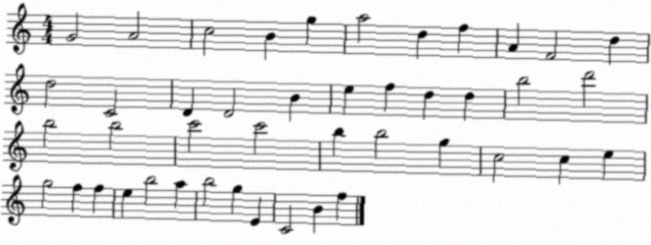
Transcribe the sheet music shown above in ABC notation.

X:1
T:
M:4/4
L:1/8
K:C
G4 A4 | c4 B2 g2 | a4 d2 f2 | A2 F4 d2 |
d4 C4 | D2 D4 B2 | e2 f2 d2 d2 | b4 d'4 |
b4 b4 | c'4 c'4 | b2 b4 g2 | c4 c2 e2 |
g4 f2 f2 | e2 b4 a2 | b4 g2 E2 | C4 B2 f2 |]